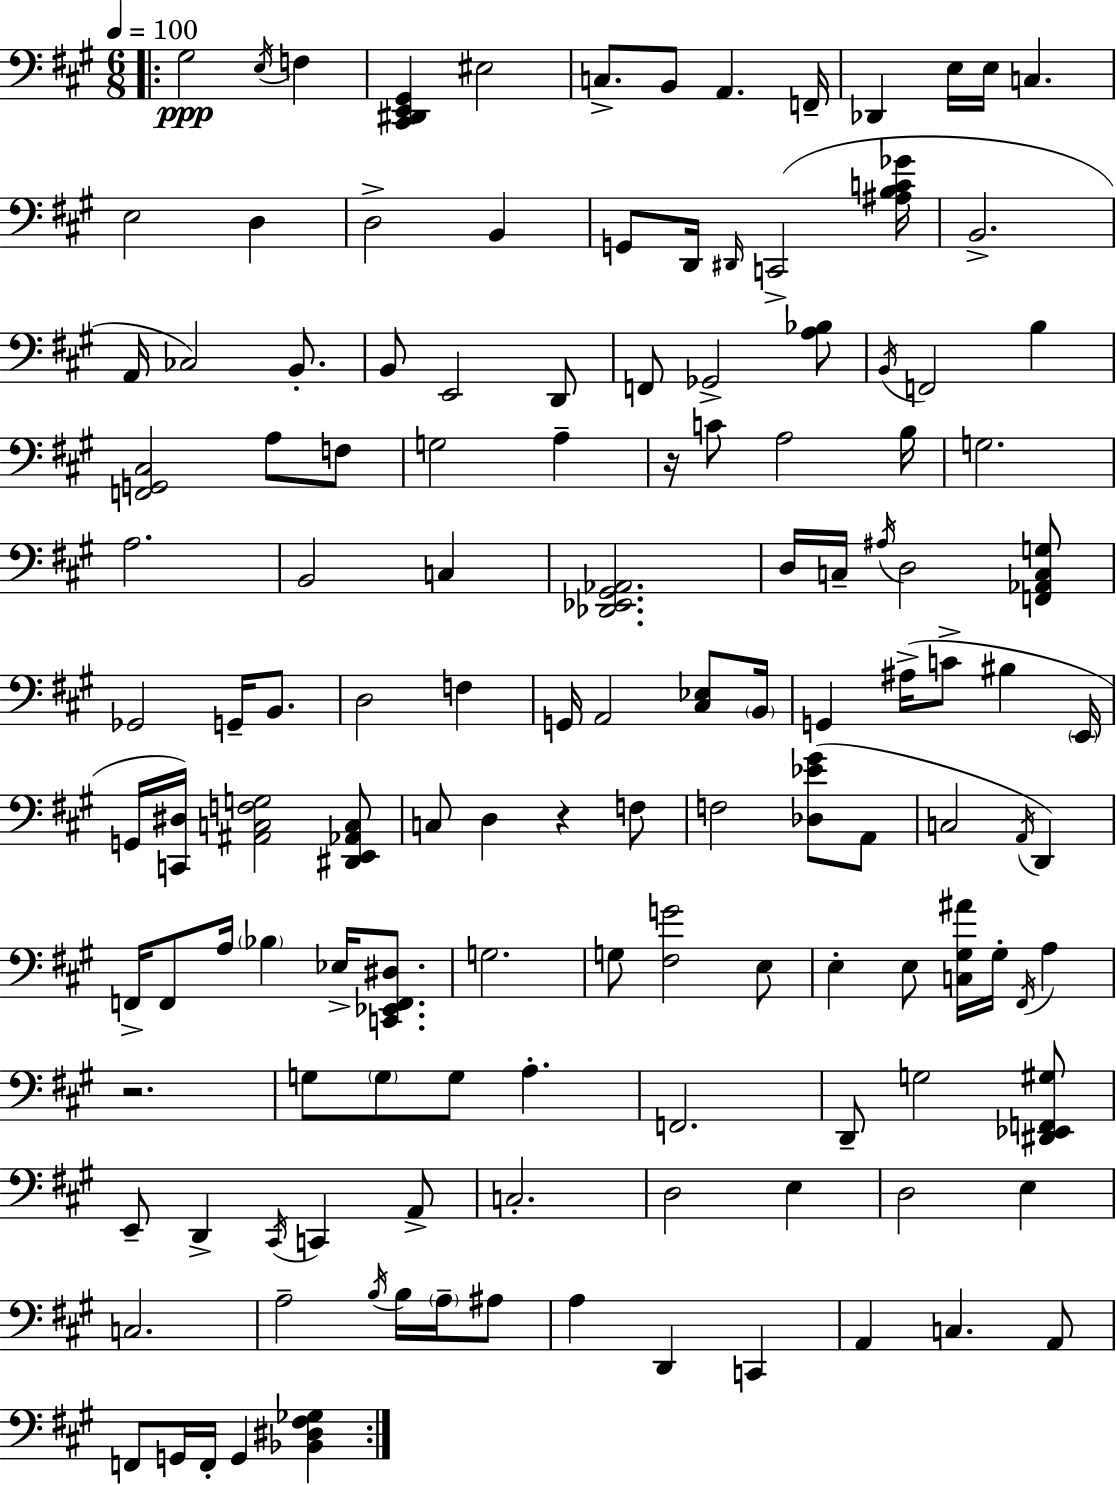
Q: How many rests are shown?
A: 3